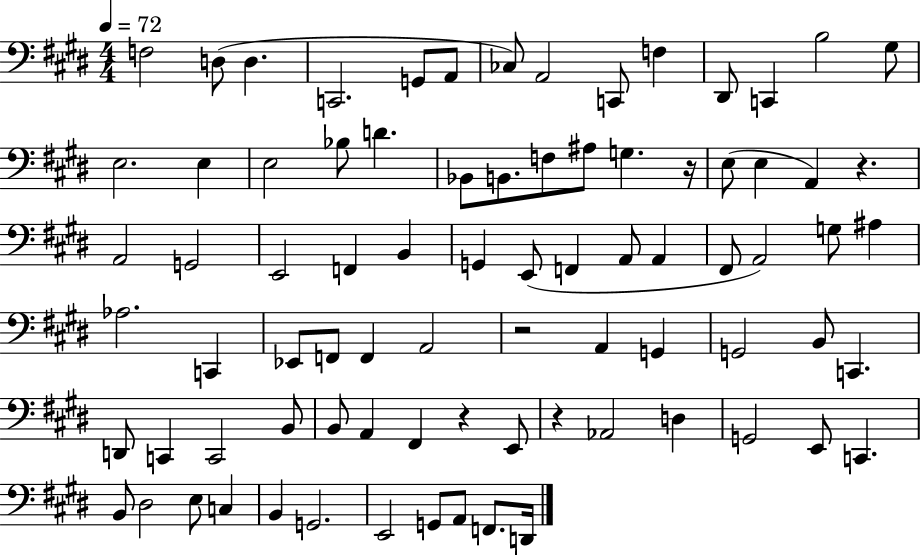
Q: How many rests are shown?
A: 5